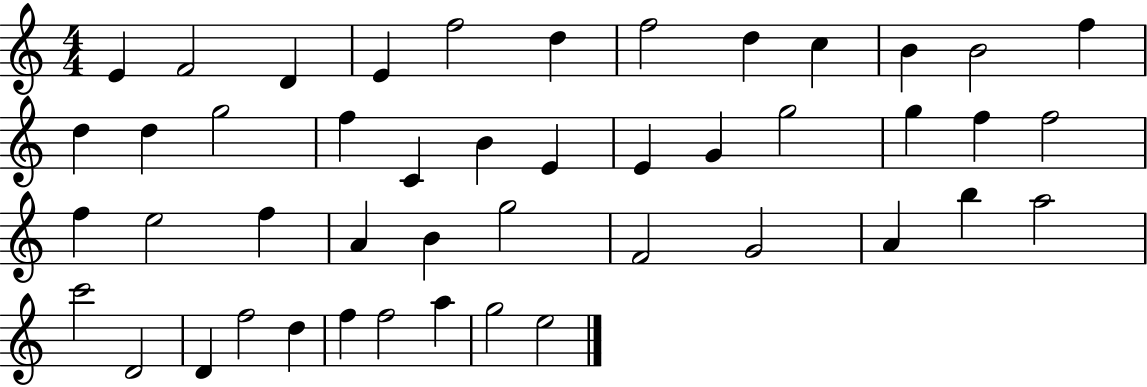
{
  \clef treble
  \numericTimeSignature
  \time 4/4
  \key c \major
  e'4 f'2 d'4 | e'4 f''2 d''4 | f''2 d''4 c''4 | b'4 b'2 f''4 | \break d''4 d''4 g''2 | f''4 c'4 b'4 e'4 | e'4 g'4 g''2 | g''4 f''4 f''2 | \break f''4 e''2 f''4 | a'4 b'4 g''2 | f'2 g'2 | a'4 b''4 a''2 | \break c'''2 d'2 | d'4 f''2 d''4 | f''4 f''2 a''4 | g''2 e''2 | \break \bar "|."
}